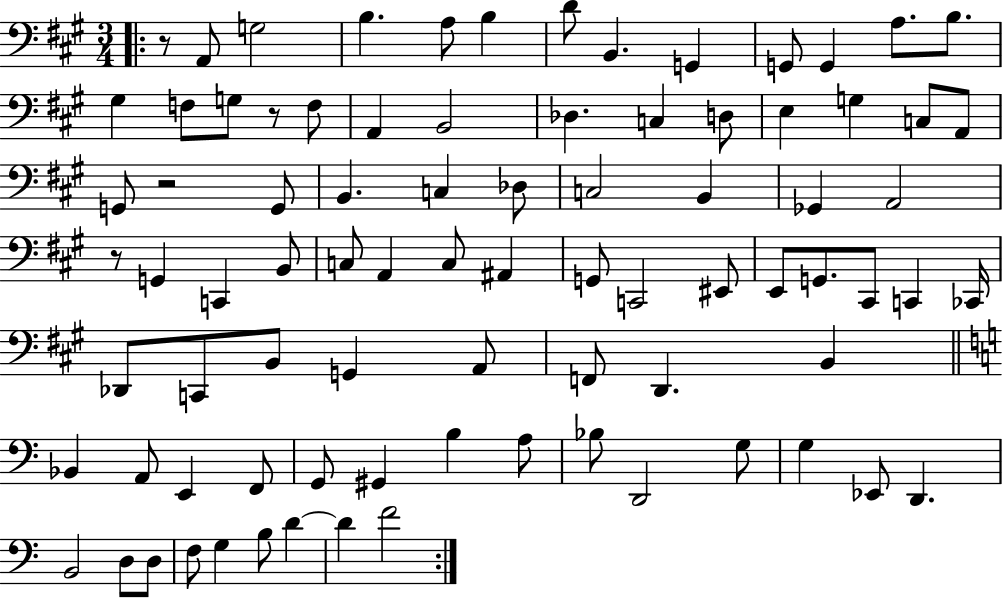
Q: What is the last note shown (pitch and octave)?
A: F4